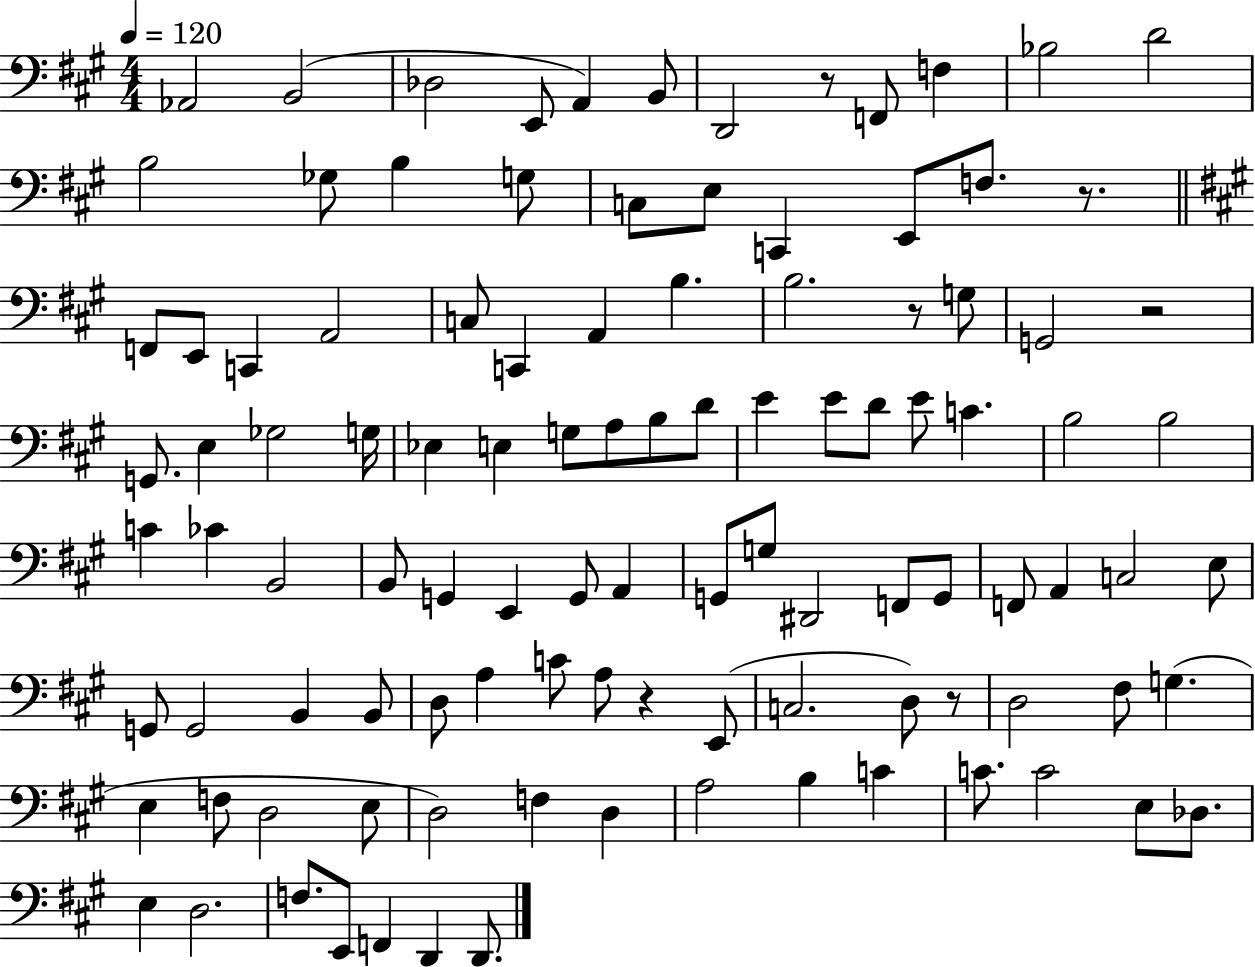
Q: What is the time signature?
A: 4/4